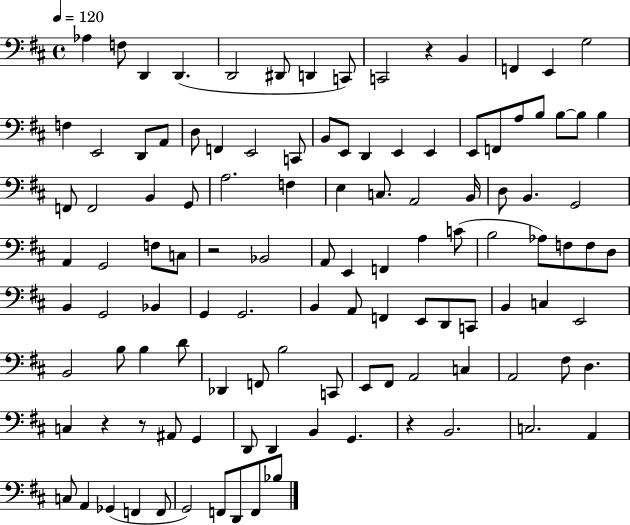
{
  \clef bass
  \time 4/4
  \defaultTimeSignature
  \key d \major
  \tempo 4 = 120
  aes4 f8 d,4 d,4.( | d,2 dis,8 d,4 c,8) | c,2 r4 b,4 | f,4 e,4 g2 | \break f4 e,2 d,8 a,8 | d8 f,4 e,2 c,8 | b,8 e,8 d,4 e,4 e,4 | e,8 f,8 a8 b8 b8~ b8 b4 | \break f,8 f,2 b,4 g,8 | a2. f4 | e4 c8. a,2 b,16 | d8 b,4. g,2 | \break a,4 g,2 f8 c8 | r2 bes,2 | a,8 e,4 f,4 a4 c'8( | b2 aes8) f8 f8 d8 | \break b,4 g,2 bes,4 | g,4 g,2. | b,4 a,8 f,4 e,8 d,8 c,8 | b,4 c4 e,2 | \break b,2 b8 b4 d'8 | des,4 f,8 b2 c,8 | e,8 fis,8 a,2 c4 | a,2 fis8 d4. | \break c4 r4 r8 ais,8 g,4 | d,8 d,4 b,4 g,4. | r4 b,2. | c2. a,4 | \break c8 a,4 ges,4( f,4 f,8 | g,2) f,8 d,8 f,8 bes8 | \bar "|."
}